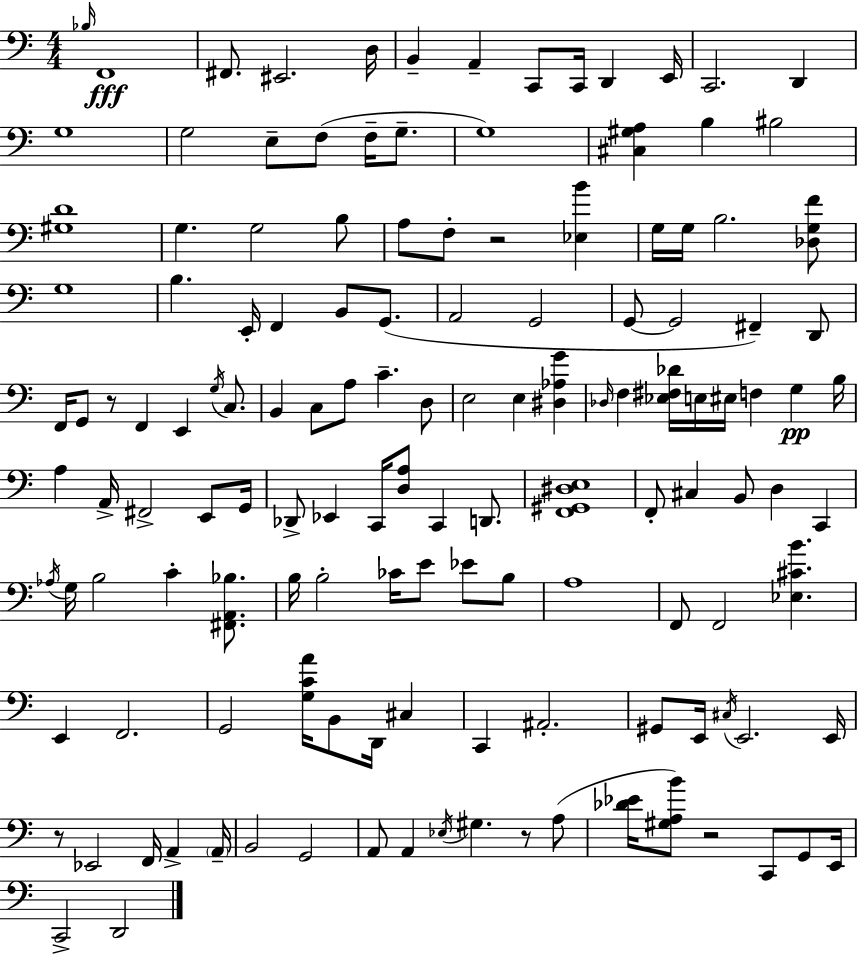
{Bb3/s} F2/w F#2/e. E#2/h. D3/s B2/q A2/q C2/e C2/s D2/q E2/s C2/h. D2/q G3/w G3/h E3/e F3/e F3/s G3/e. G3/w [C#3,G#3,A3]/q B3/q B#3/h [G#3,D4]/w G3/q. G3/h B3/e A3/e F3/e R/h [Eb3,B4]/q G3/s G3/s B3/h. [Db3,G3,F4]/e G3/w B3/q. E2/s F2/q B2/e G2/e. A2/h G2/h G2/e G2/h F#2/q D2/e F2/s G2/e R/e F2/q E2/q {G3/s} C3/e. B2/q C3/e A3/e C4/q. D3/e E3/h E3/q [D#3,Ab3,G4]/q {Db3/s} F3/q [Eb3,F#3,Db4]/s E3/s E#3/s F3/q G3/q B3/s A3/q A2/s F#2/h E2/e G2/s Db2/e Eb2/q C2/s [D3,A3]/e C2/q D2/e. [F2,G#2,D#3,E3]/w F2/e C#3/q B2/e D3/q C2/q {Ab3/s} G3/s B3/h C4/q [F#2,A2,Bb3]/e. B3/s B3/h Cb4/s E4/e Eb4/e B3/e A3/w F2/e F2/h [Eb3,C#4,B4]/q. E2/q F2/h. G2/h [G3,C4,A4]/s B2/e D2/s C#3/q C2/q A#2/h. G#2/e E2/s {C#3/s} E2/h. E2/s R/e Eb2/h F2/s A2/q A2/s B2/h G2/h A2/e A2/q {Eb3/s} G#3/q. R/e A3/e [Db4,Eb4]/s [G#3,A3,B4]/e R/h C2/e G2/e E2/s C2/h D2/h